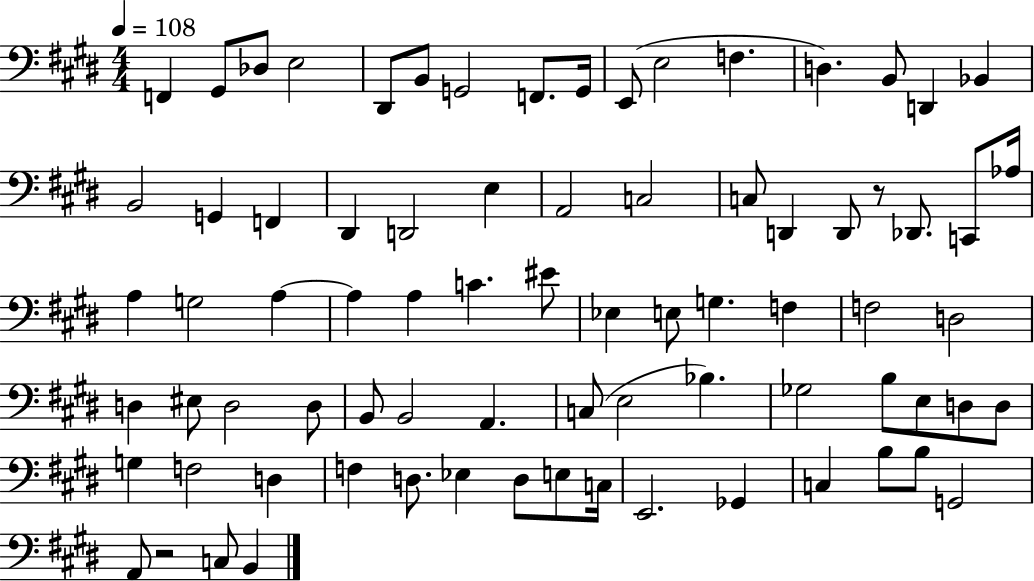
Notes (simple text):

F2/q G#2/e Db3/e E3/h D#2/e B2/e G2/h F2/e. G2/s E2/e E3/h F3/q. D3/q. B2/e D2/q Bb2/q B2/h G2/q F2/q D#2/q D2/h E3/q A2/h C3/h C3/e D2/q D2/e R/e Db2/e. C2/e Ab3/s A3/q G3/h A3/q A3/q A3/q C4/q. E#4/e Eb3/q E3/e G3/q. F3/q F3/h D3/h D3/q E#3/e D3/h D3/e B2/e B2/h A2/q. C3/e E3/h Bb3/q. Gb3/h B3/e E3/e D3/e D3/e G3/q F3/h D3/q F3/q D3/e. Eb3/q D3/e E3/e C3/s E2/h. Gb2/q C3/q B3/e B3/e G2/h A2/e R/h C3/e B2/q